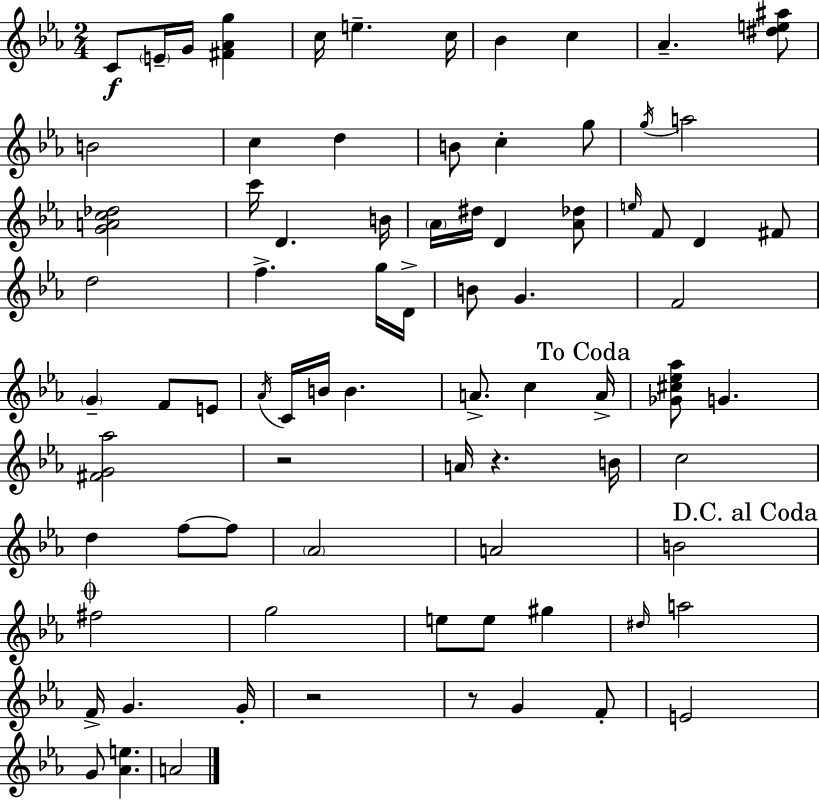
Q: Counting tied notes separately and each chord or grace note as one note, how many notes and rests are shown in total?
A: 80